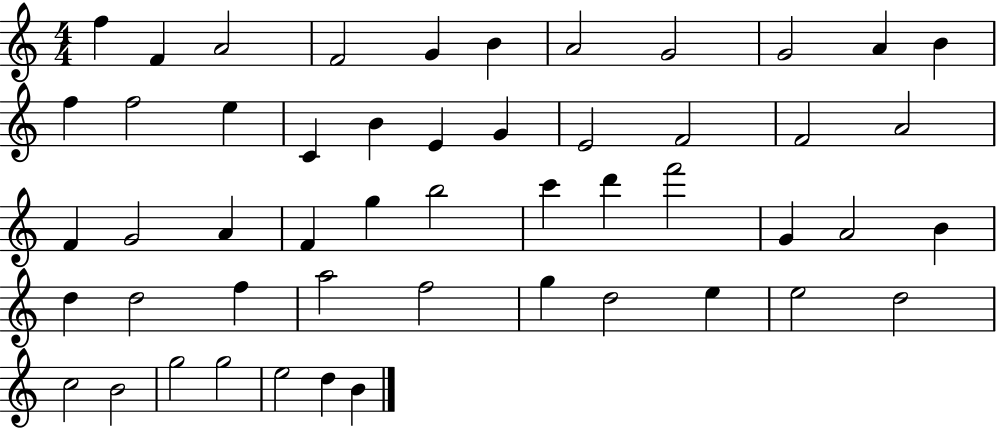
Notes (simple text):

F5/q F4/q A4/h F4/h G4/q B4/q A4/h G4/h G4/h A4/q B4/q F5/q F5/h E5/q C4/q B4/q E4/q G4/q E4/h F4/h F4/h A4/h F4/q G4/h A4/q F4/q G5/q B5/h C6/q D6/q F6/h G4/q A4/h B4/q D5/q D5/h F5/q A5/h F5/h G5/q D5/h E5/q E5/h D5/h C5/h B4/h G5/h G5/h E5/h D5/q B4/q